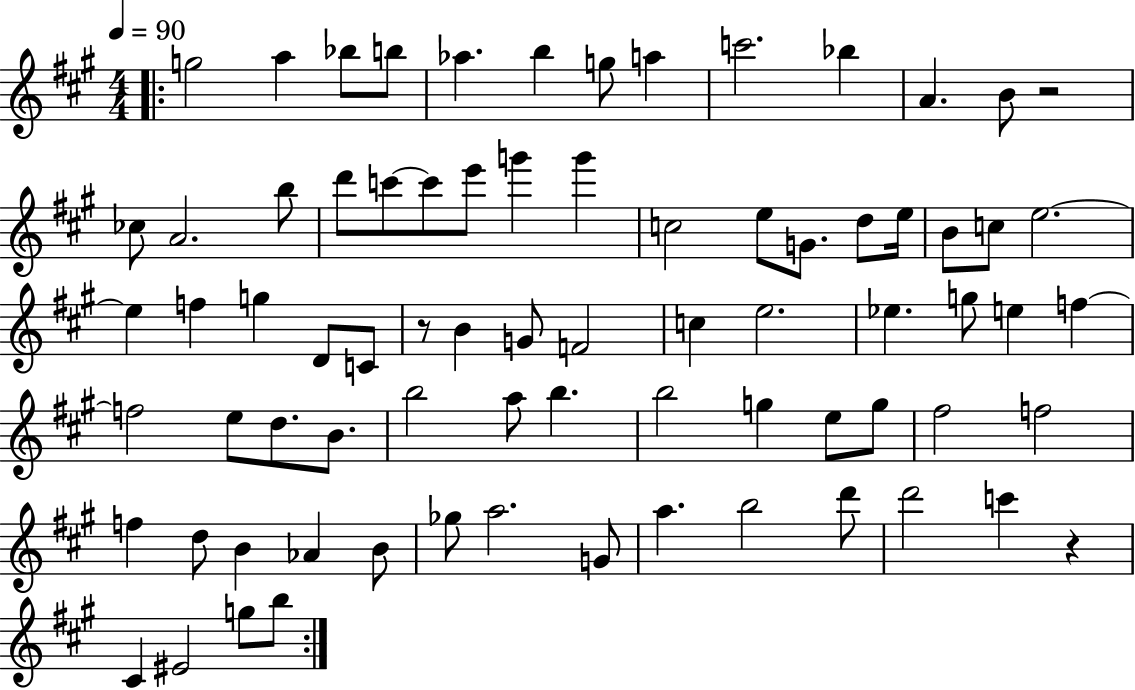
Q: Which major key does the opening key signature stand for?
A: A major